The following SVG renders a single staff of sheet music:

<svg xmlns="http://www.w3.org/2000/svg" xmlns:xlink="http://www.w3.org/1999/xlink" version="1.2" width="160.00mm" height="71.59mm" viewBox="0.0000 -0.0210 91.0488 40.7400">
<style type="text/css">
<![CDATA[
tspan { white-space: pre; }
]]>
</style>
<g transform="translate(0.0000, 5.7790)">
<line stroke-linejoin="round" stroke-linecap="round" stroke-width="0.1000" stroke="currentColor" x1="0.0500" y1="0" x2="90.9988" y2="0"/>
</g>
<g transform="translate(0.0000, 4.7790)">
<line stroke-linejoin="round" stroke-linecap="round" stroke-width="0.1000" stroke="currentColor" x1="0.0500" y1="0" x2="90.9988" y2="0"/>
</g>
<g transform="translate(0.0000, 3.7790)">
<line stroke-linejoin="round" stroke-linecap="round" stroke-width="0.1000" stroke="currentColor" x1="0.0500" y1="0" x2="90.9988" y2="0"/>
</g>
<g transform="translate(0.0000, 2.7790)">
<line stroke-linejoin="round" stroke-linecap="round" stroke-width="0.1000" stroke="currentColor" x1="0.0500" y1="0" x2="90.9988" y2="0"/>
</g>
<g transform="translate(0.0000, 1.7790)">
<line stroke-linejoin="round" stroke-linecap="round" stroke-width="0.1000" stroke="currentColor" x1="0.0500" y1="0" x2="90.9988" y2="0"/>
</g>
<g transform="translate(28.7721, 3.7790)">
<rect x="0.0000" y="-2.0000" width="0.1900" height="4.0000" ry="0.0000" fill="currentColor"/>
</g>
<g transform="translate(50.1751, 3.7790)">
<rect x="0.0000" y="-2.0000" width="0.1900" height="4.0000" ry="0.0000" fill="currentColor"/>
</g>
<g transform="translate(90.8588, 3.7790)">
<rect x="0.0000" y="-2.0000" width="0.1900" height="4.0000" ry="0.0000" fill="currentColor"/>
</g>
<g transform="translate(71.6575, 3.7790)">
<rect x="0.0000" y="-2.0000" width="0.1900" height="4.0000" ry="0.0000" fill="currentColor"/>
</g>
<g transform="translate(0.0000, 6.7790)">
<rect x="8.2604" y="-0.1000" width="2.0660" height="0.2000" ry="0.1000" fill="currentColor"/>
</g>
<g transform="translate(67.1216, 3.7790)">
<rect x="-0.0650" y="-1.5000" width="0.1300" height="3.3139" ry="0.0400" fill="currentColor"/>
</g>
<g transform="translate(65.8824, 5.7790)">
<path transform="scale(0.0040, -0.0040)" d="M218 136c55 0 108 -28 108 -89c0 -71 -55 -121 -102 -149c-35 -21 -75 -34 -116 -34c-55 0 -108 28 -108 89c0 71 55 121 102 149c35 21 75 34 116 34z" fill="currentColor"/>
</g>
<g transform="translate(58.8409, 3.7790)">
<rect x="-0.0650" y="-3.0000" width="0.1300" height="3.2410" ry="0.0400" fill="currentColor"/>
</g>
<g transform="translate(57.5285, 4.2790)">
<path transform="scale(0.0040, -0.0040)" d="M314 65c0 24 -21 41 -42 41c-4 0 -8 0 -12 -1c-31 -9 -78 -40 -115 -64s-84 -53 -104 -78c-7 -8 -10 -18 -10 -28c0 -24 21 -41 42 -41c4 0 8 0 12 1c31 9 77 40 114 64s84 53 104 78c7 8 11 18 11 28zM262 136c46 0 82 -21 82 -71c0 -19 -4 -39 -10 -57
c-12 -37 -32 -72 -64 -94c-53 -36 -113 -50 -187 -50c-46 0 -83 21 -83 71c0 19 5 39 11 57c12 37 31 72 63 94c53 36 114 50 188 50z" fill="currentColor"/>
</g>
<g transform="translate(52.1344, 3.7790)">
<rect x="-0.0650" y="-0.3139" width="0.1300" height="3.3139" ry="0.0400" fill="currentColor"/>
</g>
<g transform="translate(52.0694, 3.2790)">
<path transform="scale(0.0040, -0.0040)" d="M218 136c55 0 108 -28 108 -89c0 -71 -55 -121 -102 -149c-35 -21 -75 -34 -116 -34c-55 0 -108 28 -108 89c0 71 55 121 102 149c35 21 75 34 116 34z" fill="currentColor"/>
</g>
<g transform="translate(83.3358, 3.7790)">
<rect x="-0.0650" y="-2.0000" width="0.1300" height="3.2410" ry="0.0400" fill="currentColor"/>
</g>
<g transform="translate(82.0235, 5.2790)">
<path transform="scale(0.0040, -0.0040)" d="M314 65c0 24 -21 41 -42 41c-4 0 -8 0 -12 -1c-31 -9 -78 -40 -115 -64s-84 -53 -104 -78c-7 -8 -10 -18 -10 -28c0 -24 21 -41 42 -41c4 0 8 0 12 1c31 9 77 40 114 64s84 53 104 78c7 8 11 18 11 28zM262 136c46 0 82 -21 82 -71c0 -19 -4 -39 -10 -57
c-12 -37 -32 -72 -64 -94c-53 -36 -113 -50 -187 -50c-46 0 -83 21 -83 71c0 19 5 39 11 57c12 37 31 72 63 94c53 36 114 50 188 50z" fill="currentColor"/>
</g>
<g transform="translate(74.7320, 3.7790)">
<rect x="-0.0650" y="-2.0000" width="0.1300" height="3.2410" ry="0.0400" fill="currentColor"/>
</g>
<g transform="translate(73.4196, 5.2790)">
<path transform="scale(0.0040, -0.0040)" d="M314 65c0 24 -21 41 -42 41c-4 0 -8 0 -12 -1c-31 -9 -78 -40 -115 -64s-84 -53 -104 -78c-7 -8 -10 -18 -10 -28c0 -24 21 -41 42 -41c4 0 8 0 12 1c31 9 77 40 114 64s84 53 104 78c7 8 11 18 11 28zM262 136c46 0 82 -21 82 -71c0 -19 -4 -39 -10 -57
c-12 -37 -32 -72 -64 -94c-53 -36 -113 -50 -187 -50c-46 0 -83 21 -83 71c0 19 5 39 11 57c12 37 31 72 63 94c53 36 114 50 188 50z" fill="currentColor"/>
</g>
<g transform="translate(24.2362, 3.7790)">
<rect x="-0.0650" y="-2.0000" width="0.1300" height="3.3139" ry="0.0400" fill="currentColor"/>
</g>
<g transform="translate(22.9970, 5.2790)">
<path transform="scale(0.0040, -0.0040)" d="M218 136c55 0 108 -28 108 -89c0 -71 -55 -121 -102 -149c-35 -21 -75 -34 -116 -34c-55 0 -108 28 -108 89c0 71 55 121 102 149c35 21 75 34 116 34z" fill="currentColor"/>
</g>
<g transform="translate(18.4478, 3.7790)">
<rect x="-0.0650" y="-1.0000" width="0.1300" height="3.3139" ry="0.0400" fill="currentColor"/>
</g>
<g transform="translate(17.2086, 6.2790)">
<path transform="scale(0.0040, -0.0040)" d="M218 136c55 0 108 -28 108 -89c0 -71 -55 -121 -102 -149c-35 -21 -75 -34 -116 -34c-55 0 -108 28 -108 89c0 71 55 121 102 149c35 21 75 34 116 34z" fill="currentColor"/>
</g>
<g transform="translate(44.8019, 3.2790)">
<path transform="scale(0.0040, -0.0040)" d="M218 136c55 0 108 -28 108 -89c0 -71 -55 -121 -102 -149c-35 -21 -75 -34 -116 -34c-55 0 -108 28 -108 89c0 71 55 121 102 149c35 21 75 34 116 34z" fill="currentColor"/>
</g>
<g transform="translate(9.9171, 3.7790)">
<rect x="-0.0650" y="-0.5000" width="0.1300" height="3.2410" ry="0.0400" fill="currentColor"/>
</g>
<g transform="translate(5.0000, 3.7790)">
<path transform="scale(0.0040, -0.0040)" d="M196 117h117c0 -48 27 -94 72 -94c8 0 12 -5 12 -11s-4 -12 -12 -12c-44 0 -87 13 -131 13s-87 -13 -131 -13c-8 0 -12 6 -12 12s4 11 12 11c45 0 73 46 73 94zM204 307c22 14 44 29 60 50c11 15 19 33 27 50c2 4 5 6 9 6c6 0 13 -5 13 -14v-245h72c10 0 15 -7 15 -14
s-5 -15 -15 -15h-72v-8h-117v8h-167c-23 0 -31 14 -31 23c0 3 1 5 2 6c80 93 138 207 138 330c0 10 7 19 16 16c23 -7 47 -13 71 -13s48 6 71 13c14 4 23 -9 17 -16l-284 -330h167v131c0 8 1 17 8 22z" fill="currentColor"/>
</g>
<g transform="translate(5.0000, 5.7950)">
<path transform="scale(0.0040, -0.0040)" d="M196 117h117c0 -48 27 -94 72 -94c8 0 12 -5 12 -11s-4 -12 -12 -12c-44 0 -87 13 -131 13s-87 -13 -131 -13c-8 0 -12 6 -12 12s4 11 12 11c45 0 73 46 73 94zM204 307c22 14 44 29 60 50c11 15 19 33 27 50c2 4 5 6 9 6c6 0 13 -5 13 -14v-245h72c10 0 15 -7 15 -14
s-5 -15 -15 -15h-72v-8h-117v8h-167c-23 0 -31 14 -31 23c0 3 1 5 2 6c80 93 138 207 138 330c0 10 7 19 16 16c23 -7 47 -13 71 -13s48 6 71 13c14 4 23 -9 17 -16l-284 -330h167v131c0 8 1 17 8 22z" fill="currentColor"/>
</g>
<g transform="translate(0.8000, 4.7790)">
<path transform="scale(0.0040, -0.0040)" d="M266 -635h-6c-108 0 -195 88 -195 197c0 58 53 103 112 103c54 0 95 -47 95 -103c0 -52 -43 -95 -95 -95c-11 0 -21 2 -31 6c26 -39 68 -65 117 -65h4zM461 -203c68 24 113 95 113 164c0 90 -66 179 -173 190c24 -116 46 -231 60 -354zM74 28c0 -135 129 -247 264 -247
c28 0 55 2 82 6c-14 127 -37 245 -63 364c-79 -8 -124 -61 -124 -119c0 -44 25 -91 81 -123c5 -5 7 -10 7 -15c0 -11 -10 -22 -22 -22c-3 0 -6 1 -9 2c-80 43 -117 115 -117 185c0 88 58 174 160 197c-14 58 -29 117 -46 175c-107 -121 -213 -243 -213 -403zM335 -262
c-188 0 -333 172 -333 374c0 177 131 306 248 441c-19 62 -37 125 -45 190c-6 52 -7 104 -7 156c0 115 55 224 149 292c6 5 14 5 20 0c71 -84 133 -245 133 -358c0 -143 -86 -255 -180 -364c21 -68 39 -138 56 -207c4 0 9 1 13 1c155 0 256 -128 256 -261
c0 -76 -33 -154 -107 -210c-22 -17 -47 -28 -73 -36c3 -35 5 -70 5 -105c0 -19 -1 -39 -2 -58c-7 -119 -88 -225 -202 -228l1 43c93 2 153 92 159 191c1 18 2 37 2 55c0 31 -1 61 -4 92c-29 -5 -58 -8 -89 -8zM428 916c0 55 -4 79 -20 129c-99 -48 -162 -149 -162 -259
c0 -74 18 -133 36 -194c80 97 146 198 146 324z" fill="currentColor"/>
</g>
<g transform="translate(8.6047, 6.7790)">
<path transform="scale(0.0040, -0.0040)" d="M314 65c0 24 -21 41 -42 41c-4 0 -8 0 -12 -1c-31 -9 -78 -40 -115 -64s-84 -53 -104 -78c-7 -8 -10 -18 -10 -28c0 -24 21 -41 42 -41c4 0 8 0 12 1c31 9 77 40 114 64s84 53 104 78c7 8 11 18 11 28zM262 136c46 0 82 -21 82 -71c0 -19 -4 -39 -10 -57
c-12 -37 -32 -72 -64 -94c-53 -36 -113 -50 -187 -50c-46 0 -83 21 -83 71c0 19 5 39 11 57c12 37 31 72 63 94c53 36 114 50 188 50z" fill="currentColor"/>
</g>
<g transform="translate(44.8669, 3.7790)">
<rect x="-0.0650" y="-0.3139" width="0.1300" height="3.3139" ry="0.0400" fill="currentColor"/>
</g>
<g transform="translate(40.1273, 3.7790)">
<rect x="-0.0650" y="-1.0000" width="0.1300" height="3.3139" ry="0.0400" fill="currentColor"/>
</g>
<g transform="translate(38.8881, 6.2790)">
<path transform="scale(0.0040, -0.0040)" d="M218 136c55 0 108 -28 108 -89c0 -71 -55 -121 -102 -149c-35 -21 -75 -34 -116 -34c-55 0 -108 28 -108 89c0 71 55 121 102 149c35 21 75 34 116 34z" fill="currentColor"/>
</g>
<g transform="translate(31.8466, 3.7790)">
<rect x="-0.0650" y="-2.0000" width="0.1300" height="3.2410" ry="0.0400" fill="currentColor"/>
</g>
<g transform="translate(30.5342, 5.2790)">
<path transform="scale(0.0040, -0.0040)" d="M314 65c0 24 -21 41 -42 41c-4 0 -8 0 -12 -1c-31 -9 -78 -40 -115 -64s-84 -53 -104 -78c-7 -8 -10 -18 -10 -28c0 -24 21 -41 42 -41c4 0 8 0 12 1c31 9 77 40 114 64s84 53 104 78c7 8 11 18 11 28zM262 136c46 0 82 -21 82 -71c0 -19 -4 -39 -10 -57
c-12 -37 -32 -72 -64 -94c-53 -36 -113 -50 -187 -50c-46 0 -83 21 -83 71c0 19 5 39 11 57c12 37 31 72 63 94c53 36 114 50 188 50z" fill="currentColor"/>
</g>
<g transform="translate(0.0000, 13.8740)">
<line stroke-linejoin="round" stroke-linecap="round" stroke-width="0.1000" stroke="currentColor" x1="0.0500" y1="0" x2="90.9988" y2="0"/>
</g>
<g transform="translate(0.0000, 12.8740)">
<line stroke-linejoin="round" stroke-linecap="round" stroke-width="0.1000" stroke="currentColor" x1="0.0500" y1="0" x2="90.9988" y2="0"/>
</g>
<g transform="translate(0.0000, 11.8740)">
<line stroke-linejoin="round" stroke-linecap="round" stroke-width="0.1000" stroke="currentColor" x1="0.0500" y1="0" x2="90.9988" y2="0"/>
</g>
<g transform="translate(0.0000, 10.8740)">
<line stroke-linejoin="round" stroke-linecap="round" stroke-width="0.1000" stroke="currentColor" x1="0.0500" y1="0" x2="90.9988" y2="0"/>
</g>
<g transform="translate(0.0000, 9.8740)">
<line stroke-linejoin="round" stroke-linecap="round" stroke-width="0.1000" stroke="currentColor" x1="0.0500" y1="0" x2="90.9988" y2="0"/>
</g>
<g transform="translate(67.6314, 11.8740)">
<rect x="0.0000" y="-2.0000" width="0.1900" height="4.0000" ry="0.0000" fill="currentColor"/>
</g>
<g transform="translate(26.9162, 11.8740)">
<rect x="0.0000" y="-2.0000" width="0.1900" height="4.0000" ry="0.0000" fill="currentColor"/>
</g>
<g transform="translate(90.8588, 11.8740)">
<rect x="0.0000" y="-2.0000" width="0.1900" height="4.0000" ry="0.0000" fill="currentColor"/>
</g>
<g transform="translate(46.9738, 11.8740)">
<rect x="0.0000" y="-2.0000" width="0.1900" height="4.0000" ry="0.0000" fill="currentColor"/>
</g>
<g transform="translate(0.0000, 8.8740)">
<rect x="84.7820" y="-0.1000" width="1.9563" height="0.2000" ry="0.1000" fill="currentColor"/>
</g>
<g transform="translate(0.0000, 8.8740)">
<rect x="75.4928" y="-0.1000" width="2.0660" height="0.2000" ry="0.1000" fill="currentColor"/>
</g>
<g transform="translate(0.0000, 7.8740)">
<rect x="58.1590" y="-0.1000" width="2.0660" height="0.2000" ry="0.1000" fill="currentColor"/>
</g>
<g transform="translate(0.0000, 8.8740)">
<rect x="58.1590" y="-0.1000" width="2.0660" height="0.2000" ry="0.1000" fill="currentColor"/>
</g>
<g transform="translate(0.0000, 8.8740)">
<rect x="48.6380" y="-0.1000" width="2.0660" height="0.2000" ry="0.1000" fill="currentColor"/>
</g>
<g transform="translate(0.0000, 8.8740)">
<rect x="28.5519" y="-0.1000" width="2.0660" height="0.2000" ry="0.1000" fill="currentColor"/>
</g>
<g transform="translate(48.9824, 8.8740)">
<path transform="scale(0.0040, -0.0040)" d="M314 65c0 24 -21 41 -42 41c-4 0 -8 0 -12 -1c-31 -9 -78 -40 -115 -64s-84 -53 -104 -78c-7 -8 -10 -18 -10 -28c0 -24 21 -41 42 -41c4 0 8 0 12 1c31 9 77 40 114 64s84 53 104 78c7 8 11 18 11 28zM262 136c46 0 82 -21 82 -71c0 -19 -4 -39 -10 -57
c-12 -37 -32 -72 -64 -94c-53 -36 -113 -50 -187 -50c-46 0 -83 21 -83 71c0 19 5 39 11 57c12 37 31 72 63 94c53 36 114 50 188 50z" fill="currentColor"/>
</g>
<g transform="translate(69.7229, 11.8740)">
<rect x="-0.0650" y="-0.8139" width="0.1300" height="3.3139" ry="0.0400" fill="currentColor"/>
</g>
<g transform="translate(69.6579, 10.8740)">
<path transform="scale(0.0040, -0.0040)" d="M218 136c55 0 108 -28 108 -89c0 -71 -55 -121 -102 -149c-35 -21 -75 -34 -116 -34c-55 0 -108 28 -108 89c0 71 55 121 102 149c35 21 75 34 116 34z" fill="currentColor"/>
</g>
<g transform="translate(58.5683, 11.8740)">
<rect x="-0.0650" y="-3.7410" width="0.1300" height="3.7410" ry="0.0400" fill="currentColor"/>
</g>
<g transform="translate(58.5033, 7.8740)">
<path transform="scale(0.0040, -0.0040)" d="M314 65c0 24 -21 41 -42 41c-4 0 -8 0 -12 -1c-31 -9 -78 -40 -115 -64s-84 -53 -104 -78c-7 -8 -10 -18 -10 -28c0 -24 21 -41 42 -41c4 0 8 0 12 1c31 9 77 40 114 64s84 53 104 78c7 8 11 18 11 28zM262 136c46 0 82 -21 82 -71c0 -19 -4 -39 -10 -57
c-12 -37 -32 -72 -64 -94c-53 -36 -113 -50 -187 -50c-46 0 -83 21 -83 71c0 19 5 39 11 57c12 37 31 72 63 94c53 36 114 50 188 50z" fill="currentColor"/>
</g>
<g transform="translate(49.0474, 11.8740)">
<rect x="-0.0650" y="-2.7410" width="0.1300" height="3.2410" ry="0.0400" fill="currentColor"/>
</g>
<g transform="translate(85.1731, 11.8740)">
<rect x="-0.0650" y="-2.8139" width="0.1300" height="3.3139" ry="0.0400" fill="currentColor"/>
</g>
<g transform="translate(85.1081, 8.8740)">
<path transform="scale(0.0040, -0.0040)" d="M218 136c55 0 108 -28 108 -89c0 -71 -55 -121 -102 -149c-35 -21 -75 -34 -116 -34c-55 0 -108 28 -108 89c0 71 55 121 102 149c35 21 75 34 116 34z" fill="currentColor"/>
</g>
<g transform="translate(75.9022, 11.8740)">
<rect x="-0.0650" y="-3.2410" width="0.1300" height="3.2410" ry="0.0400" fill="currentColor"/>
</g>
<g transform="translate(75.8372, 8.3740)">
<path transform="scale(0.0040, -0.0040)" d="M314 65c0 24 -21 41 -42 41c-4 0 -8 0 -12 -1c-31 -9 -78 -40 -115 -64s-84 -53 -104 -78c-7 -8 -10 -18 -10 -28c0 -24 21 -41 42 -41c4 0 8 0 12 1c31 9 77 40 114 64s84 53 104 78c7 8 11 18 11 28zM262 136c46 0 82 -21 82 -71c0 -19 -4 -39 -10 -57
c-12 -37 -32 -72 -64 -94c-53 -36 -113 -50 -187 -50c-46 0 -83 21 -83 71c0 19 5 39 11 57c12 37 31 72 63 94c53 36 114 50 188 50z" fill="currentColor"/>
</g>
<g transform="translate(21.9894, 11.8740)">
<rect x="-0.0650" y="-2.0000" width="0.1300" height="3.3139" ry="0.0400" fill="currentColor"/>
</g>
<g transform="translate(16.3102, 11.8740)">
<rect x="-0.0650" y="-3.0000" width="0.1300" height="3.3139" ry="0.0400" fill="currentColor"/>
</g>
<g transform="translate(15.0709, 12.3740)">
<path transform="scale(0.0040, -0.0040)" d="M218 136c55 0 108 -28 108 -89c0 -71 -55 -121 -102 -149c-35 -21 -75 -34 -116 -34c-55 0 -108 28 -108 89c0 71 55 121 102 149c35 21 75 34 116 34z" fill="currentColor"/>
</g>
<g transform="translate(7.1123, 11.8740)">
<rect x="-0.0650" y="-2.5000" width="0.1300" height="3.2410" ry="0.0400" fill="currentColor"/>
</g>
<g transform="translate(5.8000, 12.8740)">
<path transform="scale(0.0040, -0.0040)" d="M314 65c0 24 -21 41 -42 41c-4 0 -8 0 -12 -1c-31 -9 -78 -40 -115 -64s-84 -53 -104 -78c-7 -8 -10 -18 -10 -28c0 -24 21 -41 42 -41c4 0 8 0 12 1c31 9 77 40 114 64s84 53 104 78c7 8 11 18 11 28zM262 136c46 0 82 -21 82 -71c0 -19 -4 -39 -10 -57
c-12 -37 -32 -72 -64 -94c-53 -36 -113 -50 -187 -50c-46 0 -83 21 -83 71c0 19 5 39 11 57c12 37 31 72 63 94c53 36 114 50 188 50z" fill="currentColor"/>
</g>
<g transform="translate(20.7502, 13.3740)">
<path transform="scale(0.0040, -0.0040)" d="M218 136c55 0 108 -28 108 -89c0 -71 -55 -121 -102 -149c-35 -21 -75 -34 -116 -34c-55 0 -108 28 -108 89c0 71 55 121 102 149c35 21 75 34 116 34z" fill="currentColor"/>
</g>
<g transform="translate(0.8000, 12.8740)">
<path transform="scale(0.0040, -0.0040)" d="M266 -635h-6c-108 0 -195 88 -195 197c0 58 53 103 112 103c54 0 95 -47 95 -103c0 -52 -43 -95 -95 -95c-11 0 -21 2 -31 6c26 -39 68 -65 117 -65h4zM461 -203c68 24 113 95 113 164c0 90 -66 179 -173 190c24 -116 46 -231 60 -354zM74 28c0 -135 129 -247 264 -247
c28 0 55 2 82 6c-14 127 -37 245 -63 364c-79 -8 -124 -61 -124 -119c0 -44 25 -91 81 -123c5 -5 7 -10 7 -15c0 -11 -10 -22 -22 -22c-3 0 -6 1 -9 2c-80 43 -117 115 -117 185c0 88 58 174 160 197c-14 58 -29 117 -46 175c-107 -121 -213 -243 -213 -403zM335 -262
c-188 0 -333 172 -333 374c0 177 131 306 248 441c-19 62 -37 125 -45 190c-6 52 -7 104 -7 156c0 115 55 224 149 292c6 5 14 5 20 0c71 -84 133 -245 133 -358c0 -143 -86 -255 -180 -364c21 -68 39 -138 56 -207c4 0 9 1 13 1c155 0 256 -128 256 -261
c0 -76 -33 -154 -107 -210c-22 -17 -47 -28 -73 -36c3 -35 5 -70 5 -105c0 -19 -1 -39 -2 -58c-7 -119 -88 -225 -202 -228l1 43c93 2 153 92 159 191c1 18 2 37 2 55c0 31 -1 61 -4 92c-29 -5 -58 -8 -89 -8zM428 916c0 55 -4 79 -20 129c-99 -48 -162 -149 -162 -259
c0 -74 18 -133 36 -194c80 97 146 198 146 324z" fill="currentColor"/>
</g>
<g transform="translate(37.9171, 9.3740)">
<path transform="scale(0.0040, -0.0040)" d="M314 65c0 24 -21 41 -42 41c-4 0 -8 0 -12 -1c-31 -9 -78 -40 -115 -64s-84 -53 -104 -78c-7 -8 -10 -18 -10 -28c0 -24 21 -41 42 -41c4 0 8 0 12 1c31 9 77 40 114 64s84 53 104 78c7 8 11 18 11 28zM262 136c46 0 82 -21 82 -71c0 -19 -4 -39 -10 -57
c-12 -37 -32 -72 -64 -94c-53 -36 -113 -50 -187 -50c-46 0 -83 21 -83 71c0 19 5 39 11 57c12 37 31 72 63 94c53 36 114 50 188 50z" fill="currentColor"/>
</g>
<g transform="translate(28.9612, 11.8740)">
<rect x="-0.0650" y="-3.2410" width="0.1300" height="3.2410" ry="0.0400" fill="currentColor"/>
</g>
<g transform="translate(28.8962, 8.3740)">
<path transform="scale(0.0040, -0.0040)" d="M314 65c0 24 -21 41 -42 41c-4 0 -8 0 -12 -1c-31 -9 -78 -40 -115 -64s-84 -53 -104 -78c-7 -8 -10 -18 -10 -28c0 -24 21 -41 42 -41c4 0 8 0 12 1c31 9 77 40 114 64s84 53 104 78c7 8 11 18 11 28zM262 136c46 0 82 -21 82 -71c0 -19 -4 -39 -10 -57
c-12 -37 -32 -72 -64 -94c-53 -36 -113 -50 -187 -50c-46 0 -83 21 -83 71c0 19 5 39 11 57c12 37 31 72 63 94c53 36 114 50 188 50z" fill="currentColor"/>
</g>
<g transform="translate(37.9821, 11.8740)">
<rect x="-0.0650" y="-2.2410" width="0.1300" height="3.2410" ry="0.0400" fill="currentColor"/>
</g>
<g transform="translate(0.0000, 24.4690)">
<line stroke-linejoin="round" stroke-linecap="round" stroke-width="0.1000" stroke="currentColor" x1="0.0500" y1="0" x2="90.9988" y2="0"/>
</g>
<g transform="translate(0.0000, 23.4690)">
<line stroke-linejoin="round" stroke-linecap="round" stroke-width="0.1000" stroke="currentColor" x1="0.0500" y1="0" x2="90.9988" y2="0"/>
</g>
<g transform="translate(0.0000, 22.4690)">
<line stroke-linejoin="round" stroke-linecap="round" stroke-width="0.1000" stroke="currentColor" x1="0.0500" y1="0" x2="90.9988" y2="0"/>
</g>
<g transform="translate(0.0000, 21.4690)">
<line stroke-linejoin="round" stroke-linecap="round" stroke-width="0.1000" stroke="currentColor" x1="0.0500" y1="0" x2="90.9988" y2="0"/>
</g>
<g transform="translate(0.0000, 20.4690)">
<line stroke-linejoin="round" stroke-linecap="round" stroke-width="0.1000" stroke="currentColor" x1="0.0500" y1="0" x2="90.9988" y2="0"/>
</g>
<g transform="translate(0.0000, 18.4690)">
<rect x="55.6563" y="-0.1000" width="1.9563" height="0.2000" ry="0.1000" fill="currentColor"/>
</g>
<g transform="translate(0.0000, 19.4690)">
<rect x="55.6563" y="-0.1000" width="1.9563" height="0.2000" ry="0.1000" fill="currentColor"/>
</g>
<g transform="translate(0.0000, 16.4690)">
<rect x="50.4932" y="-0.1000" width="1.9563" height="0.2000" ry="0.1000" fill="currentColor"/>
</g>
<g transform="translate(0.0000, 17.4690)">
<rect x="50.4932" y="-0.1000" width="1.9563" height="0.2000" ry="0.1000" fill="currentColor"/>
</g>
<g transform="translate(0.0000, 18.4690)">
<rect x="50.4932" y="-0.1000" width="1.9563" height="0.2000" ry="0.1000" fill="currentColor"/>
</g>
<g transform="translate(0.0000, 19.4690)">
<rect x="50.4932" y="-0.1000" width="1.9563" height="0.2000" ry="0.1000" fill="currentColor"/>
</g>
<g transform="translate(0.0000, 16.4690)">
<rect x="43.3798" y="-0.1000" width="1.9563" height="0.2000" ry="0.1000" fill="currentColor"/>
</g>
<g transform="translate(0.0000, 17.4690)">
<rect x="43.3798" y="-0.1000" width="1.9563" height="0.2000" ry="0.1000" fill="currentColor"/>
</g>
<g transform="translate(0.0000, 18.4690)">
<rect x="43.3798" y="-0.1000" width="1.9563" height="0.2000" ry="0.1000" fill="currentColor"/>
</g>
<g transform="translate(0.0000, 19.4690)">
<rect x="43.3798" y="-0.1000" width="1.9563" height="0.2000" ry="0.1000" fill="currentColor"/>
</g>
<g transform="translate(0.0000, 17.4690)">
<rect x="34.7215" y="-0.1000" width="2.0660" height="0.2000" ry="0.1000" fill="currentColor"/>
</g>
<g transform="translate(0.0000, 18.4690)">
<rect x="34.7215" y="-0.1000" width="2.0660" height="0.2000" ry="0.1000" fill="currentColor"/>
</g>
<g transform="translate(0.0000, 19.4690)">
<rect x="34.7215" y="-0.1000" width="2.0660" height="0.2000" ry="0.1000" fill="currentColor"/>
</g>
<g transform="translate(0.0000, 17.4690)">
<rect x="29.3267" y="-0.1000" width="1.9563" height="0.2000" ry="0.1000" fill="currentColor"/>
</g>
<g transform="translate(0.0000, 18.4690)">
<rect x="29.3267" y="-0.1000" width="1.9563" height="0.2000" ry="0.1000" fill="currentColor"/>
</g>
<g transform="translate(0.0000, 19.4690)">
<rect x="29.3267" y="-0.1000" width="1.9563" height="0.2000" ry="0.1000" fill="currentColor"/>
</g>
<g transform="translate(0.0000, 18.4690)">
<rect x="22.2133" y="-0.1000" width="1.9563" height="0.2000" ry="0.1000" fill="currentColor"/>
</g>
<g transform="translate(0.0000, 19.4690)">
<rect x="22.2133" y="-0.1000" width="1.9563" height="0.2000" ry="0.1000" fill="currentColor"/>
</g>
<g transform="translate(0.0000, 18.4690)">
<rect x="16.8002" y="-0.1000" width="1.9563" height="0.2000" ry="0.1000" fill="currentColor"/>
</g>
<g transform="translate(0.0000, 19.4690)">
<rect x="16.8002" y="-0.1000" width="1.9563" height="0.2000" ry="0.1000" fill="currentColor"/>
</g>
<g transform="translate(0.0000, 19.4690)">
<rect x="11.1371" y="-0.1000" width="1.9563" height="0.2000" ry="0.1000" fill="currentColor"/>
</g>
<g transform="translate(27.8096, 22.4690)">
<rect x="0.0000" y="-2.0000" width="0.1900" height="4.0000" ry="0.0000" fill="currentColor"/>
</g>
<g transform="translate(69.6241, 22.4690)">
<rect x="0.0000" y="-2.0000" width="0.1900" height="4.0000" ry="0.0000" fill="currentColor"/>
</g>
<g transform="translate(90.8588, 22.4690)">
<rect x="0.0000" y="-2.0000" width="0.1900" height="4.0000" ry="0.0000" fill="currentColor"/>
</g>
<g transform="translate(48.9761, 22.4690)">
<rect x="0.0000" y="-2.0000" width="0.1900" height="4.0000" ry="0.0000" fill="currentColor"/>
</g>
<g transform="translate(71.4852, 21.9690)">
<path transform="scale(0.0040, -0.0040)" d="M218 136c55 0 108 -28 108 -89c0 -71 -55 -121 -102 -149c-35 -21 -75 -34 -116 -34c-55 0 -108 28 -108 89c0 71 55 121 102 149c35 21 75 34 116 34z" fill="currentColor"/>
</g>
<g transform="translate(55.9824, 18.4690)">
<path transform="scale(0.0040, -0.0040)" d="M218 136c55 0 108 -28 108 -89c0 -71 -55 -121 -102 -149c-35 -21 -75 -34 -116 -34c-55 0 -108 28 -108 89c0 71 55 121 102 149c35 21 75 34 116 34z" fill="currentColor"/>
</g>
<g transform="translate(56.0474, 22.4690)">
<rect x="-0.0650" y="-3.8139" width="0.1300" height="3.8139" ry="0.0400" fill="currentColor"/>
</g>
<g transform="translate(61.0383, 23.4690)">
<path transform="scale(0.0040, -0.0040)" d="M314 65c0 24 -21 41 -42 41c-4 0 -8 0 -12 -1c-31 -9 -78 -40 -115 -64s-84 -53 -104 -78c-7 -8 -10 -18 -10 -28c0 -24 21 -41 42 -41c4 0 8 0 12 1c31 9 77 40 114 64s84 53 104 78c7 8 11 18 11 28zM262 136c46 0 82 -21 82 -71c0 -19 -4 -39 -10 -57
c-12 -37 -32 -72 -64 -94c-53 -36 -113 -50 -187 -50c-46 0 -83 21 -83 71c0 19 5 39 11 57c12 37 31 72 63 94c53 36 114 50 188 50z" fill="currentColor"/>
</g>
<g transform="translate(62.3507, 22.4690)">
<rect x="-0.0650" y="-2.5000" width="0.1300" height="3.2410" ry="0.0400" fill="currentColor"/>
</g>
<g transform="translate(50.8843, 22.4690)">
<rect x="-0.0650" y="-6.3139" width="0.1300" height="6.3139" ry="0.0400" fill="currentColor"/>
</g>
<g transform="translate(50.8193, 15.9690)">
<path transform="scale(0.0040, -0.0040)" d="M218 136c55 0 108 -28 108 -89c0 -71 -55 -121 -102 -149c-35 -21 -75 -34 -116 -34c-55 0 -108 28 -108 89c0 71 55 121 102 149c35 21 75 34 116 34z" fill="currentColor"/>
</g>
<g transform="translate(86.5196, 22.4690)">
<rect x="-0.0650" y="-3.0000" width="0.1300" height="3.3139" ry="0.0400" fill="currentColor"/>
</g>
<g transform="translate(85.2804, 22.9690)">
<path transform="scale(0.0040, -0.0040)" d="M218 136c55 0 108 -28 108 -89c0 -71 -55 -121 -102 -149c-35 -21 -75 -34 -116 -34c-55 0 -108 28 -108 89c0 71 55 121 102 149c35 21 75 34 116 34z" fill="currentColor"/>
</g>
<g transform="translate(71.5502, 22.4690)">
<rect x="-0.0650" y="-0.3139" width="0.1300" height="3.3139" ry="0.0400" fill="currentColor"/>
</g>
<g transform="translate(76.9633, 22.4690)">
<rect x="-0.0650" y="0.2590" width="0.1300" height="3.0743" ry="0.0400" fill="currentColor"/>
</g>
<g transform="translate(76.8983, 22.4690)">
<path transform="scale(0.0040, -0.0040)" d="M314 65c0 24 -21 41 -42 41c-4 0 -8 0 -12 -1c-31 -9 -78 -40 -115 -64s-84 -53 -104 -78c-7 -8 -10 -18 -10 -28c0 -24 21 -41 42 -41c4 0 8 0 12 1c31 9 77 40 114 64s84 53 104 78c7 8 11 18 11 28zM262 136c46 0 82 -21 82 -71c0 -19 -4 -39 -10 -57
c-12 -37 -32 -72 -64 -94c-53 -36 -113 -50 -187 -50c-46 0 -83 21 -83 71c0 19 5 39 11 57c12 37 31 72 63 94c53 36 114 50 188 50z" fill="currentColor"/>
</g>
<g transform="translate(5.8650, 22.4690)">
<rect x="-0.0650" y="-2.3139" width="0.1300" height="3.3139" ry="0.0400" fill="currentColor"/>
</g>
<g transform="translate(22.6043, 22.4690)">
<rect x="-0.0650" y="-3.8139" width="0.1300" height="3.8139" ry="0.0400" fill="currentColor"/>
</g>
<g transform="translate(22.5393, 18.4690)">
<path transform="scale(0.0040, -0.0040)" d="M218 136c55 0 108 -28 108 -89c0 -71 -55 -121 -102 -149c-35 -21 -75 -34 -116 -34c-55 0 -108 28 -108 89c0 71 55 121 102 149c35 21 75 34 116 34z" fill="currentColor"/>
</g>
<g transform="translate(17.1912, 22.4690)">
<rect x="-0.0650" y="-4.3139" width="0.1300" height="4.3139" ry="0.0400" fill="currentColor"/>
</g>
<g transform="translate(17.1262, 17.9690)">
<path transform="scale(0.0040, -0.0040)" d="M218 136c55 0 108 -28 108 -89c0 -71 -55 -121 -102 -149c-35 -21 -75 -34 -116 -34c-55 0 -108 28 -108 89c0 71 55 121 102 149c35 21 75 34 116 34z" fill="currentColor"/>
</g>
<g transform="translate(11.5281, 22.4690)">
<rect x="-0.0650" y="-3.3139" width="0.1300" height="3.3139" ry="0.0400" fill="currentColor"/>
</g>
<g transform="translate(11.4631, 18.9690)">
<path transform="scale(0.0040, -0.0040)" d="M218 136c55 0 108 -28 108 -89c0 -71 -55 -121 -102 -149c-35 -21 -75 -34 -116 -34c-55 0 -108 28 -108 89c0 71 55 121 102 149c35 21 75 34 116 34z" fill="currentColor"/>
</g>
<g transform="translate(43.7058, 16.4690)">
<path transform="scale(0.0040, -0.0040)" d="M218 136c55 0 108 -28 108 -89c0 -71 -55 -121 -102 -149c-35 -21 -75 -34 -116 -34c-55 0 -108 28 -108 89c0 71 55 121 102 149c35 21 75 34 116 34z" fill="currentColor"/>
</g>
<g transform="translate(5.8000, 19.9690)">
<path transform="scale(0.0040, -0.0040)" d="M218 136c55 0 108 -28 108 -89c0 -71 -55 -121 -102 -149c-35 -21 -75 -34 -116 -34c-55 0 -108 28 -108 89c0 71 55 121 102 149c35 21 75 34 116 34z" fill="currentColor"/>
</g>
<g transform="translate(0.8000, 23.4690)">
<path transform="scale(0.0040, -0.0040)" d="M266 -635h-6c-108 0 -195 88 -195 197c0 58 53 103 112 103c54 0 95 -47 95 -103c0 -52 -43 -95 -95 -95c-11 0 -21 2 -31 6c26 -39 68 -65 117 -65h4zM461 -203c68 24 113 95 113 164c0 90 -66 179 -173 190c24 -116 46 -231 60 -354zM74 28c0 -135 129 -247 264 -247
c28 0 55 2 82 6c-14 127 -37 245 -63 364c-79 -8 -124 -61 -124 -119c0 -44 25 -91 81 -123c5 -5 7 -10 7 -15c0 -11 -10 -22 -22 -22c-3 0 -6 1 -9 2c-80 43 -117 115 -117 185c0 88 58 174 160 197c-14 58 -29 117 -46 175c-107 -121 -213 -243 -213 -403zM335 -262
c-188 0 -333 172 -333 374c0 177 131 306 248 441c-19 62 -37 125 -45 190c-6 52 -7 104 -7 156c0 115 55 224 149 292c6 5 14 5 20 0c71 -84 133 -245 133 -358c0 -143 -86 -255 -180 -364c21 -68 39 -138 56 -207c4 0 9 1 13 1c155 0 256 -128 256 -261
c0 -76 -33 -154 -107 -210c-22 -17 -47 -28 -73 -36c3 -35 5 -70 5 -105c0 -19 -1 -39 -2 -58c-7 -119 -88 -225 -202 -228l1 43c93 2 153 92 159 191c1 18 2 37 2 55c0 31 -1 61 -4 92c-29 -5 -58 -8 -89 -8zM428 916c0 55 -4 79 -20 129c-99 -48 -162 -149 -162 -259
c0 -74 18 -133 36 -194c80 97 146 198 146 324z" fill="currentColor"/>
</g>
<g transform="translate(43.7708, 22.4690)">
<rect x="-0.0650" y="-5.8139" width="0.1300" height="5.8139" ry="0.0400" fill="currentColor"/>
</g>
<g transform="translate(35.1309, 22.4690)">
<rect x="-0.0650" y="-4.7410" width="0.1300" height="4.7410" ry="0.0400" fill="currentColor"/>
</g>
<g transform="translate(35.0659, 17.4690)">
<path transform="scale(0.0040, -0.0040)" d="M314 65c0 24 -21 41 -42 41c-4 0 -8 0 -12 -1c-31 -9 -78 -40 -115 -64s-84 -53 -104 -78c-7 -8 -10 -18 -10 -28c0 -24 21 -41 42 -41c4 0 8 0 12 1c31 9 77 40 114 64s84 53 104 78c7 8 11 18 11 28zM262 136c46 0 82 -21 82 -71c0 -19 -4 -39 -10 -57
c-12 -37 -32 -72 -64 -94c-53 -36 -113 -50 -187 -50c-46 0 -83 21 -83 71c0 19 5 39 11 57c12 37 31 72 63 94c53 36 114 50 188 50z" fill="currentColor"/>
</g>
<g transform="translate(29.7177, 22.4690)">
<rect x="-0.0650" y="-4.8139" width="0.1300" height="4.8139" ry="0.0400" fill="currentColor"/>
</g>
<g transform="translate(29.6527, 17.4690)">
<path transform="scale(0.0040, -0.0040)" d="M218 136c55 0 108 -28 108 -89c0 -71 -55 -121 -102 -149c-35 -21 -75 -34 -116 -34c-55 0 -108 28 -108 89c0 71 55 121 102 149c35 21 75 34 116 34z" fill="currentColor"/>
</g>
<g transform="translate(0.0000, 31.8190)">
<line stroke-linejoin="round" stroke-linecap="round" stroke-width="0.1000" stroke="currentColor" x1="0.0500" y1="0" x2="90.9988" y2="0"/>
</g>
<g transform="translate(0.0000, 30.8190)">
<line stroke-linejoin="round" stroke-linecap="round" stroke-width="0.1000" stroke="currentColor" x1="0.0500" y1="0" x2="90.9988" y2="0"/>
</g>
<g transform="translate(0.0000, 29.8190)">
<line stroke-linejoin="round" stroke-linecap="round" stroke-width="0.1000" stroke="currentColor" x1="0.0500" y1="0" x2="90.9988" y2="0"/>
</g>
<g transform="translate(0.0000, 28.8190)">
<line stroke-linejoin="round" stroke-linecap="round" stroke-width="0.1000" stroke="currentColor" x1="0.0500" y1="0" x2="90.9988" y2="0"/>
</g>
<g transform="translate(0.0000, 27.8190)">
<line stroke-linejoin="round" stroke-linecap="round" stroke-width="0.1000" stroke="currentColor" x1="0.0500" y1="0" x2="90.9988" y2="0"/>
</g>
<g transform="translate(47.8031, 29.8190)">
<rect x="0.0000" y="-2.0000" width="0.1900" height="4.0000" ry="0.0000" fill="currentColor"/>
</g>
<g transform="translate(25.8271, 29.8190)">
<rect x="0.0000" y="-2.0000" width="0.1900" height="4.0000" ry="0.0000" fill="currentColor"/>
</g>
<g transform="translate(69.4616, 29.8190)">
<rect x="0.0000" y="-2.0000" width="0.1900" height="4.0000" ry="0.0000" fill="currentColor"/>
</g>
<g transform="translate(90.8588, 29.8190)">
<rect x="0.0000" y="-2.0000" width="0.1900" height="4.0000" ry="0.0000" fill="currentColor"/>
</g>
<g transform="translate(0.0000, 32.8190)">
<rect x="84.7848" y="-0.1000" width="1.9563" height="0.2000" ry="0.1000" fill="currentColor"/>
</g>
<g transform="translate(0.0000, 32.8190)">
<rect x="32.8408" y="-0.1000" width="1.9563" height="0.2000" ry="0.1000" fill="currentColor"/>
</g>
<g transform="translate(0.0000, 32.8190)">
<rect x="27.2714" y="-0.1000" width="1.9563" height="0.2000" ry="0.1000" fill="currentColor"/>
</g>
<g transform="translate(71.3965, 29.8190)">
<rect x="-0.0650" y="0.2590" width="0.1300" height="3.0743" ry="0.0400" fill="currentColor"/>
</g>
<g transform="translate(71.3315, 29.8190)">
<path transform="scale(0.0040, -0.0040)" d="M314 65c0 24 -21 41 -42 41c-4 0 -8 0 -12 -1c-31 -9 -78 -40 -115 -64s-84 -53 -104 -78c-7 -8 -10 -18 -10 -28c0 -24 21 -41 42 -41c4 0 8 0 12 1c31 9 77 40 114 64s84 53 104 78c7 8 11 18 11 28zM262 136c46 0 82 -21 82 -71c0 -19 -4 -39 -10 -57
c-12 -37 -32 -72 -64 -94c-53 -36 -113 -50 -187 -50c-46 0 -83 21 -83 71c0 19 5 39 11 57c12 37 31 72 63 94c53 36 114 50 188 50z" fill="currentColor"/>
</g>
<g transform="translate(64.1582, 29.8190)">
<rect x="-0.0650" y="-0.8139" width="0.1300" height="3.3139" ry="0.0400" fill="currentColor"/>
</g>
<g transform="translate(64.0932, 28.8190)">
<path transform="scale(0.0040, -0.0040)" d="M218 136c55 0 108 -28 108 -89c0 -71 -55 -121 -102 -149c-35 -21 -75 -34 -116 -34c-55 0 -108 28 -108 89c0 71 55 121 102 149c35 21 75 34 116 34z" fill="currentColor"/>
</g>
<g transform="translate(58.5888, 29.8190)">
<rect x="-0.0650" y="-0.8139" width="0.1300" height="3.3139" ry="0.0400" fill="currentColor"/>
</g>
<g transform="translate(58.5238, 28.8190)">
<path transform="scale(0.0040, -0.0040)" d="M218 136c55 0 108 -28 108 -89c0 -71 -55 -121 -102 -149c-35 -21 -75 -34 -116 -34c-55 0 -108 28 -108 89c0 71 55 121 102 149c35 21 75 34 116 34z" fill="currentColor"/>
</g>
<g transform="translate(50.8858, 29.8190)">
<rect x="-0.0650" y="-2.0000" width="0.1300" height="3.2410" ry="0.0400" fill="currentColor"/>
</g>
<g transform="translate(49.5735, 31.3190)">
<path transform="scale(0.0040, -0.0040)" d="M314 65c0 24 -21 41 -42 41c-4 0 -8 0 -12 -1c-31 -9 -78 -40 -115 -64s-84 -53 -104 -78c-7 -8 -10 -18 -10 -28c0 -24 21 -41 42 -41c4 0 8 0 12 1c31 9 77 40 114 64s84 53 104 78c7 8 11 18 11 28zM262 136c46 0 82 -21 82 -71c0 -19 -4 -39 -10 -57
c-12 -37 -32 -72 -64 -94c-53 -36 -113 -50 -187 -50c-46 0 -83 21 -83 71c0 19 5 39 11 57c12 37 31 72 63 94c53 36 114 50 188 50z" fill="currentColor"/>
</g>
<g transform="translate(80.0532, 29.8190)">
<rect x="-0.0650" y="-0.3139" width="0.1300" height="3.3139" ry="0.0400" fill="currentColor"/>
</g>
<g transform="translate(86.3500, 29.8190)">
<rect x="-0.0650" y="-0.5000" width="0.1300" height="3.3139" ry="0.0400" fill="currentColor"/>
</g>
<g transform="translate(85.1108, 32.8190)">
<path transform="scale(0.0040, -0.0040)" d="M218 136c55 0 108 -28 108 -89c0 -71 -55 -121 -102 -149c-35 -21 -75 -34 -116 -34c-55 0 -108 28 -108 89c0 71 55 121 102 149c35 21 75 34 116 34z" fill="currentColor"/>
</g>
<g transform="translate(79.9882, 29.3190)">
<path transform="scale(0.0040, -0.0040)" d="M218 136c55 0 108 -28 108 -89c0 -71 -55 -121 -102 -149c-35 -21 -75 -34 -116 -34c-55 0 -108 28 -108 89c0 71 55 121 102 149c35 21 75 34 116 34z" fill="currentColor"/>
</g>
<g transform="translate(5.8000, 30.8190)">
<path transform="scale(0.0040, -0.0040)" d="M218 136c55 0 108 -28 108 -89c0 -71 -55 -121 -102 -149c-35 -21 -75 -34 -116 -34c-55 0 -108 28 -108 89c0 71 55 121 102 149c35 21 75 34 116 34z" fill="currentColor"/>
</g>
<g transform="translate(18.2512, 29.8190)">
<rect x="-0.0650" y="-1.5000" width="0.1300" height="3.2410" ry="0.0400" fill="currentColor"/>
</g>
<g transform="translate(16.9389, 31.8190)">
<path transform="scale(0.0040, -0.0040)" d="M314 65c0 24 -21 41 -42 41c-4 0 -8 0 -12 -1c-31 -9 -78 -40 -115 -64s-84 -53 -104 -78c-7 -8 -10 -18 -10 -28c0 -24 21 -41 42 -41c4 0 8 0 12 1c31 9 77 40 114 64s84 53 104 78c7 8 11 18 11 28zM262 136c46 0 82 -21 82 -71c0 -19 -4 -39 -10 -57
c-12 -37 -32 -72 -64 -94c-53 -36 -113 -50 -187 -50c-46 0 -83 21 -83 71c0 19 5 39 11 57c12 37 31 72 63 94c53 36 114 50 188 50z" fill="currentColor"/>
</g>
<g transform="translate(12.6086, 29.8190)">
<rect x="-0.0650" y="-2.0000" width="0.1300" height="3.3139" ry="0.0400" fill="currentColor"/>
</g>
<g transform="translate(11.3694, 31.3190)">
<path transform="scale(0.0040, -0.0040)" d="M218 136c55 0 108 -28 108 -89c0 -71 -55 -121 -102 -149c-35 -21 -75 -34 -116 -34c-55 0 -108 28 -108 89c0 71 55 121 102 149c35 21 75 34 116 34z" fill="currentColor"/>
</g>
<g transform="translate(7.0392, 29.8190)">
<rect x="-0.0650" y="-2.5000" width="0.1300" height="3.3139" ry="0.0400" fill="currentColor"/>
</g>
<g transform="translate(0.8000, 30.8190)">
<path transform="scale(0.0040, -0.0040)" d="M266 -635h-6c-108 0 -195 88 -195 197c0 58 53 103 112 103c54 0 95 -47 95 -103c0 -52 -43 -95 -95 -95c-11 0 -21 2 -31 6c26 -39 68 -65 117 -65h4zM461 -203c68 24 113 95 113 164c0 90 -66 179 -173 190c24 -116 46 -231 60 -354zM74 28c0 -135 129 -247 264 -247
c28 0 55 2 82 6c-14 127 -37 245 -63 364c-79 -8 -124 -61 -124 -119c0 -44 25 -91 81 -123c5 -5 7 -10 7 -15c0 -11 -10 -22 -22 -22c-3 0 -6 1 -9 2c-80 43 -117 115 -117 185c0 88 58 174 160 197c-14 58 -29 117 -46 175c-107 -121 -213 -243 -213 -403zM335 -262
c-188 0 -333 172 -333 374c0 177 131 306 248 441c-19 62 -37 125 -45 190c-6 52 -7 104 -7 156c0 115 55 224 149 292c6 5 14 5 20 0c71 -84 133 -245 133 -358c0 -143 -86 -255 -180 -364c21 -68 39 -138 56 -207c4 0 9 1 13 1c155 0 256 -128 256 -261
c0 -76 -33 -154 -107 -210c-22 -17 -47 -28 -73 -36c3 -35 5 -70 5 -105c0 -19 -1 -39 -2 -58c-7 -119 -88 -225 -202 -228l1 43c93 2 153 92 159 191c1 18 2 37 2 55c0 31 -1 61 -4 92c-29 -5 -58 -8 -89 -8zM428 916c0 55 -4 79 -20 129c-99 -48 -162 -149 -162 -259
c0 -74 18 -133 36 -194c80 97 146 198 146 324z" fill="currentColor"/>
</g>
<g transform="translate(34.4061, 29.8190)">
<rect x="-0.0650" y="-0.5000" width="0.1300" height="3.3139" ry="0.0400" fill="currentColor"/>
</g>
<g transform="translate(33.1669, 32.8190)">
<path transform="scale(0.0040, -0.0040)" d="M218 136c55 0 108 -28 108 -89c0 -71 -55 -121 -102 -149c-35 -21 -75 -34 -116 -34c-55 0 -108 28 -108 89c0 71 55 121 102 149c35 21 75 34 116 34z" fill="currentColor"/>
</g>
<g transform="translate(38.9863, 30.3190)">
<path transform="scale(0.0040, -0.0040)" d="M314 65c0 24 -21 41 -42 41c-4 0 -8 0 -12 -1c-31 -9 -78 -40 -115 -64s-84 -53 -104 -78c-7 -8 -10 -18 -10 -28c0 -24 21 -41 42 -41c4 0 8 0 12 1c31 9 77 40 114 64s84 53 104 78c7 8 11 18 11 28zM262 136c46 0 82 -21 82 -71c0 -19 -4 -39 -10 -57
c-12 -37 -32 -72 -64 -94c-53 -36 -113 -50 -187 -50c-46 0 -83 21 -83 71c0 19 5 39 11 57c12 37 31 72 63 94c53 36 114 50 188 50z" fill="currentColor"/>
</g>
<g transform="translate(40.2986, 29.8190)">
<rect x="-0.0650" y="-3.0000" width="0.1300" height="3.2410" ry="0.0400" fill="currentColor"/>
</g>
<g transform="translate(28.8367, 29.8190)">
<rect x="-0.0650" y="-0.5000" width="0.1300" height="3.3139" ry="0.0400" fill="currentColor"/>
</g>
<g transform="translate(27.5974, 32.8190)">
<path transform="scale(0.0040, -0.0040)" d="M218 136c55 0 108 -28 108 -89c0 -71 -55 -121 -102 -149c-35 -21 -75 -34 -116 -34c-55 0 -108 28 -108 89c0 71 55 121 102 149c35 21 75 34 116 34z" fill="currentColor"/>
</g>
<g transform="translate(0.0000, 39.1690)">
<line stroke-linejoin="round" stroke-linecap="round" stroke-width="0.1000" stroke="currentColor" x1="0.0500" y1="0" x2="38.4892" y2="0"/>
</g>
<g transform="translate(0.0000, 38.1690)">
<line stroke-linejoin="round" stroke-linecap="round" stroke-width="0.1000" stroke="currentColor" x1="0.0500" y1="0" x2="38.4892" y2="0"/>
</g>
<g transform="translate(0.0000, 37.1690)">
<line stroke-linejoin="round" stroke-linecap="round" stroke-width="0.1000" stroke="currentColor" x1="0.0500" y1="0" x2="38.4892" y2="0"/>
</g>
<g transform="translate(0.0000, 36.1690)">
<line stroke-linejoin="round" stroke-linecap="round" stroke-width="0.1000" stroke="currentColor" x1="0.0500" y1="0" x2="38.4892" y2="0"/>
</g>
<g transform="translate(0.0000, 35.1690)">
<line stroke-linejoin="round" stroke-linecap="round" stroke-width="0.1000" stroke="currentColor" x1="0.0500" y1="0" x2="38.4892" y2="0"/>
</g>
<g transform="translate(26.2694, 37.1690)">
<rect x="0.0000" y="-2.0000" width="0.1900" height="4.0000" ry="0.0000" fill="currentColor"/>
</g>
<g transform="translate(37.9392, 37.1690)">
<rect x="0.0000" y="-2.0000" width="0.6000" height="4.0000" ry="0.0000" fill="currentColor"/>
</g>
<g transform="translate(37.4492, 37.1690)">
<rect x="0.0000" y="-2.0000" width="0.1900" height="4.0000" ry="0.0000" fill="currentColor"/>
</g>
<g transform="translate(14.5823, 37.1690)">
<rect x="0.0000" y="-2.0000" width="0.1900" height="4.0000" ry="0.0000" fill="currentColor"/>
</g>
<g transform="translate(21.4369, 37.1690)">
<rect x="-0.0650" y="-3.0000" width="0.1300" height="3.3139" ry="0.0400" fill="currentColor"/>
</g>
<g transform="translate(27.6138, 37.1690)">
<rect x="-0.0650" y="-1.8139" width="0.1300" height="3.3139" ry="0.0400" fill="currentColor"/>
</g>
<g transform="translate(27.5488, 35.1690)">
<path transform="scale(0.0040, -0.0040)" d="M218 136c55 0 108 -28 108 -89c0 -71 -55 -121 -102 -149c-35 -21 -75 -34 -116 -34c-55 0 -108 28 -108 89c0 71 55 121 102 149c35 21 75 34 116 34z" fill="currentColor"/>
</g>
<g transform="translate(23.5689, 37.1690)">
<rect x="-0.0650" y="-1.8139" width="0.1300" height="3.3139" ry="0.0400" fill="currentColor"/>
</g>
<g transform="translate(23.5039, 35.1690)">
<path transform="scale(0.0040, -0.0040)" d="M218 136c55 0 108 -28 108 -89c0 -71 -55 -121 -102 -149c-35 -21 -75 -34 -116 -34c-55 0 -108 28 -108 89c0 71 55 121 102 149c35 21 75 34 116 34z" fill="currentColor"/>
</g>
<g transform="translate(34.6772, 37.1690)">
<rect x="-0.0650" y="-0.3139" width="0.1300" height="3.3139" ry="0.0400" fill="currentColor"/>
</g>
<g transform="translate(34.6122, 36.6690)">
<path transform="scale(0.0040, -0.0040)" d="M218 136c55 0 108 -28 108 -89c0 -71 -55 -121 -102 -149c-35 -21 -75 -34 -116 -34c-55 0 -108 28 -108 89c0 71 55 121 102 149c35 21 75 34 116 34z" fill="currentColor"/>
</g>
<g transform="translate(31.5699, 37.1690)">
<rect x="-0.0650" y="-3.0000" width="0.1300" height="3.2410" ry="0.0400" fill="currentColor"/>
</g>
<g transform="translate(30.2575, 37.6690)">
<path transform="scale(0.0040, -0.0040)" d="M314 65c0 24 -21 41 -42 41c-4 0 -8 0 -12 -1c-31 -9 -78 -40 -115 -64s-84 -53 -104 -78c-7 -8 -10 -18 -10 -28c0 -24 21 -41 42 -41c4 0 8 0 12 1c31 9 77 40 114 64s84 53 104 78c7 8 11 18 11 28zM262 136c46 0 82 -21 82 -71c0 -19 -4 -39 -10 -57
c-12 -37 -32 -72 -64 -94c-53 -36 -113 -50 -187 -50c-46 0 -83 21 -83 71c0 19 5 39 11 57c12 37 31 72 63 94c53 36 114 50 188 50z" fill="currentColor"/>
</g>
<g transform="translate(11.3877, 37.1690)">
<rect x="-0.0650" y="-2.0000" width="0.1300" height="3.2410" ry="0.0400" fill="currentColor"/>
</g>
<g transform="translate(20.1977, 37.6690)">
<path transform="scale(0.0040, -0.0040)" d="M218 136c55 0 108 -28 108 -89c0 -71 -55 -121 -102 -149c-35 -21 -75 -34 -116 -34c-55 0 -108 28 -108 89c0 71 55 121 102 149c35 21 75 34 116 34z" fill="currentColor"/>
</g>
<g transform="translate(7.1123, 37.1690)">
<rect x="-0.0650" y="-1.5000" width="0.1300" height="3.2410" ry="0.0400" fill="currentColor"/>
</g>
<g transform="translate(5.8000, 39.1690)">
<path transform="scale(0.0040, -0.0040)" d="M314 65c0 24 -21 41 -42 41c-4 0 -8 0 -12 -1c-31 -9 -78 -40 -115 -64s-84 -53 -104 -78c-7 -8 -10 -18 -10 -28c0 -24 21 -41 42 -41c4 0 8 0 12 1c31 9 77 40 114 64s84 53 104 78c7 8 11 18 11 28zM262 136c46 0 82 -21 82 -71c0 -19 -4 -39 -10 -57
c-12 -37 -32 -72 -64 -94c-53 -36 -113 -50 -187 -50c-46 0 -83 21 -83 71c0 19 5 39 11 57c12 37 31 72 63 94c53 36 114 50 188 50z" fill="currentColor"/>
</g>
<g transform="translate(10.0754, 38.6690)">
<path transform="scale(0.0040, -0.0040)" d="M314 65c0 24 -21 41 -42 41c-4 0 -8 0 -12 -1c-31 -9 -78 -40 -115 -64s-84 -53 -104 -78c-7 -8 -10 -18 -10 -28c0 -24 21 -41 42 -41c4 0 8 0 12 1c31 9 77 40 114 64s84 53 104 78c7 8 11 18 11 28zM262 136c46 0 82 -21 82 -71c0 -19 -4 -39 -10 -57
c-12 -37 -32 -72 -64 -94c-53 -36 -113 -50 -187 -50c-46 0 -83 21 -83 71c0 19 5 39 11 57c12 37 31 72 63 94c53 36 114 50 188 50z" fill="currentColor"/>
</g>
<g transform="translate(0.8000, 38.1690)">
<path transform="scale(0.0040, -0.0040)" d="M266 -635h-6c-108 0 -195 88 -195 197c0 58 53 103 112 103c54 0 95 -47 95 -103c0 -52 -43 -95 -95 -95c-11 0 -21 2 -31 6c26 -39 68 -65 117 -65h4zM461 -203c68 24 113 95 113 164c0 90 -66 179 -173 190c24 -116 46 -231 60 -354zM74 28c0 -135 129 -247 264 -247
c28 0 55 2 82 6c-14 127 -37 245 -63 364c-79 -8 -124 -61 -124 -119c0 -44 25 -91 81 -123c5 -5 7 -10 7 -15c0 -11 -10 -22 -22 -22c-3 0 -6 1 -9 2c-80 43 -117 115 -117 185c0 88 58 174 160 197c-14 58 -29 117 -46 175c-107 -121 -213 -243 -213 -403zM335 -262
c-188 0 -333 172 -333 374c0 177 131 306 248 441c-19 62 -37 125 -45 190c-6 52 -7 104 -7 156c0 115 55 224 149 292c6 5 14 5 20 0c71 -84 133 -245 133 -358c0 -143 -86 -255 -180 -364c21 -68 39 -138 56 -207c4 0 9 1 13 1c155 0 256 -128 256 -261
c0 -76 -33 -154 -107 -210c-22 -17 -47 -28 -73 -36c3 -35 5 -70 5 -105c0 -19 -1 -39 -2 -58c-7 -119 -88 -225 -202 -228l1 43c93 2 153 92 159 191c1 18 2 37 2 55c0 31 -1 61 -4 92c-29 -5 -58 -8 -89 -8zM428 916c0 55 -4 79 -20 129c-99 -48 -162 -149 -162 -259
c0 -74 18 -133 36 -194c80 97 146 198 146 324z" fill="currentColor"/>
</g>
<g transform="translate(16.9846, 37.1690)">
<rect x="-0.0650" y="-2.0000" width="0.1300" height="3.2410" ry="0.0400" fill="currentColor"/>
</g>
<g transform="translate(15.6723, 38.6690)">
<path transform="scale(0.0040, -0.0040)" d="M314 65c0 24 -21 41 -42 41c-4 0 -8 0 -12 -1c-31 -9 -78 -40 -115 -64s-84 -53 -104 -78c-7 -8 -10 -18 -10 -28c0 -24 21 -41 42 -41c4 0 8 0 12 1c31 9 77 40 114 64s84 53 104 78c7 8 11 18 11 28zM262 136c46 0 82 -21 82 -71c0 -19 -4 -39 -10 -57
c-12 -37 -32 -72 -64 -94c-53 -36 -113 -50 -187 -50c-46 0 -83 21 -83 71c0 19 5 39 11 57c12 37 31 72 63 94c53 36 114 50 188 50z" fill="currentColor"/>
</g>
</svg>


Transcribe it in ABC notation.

X:1
T:
M:4/4
L:1/8
K:C
C4 D2 F2 | F4 D2 c2 | c2 A4 E2 | F4 F4 |
G4 A2 F2 | b4 g4 | a4 c'4 | d2 b4 a2 |
g2 b2 d'2 c'2 | e'2 e'4 g'2 | a'2 c'2 G4 | c2 B4 A2 |
G2 F2 E4 | C2 C2 A4 | F4 d2 d2 | B4 c2 C2 |
E4 F4 | F4 A2 f2 | f2 A4 c2 |]